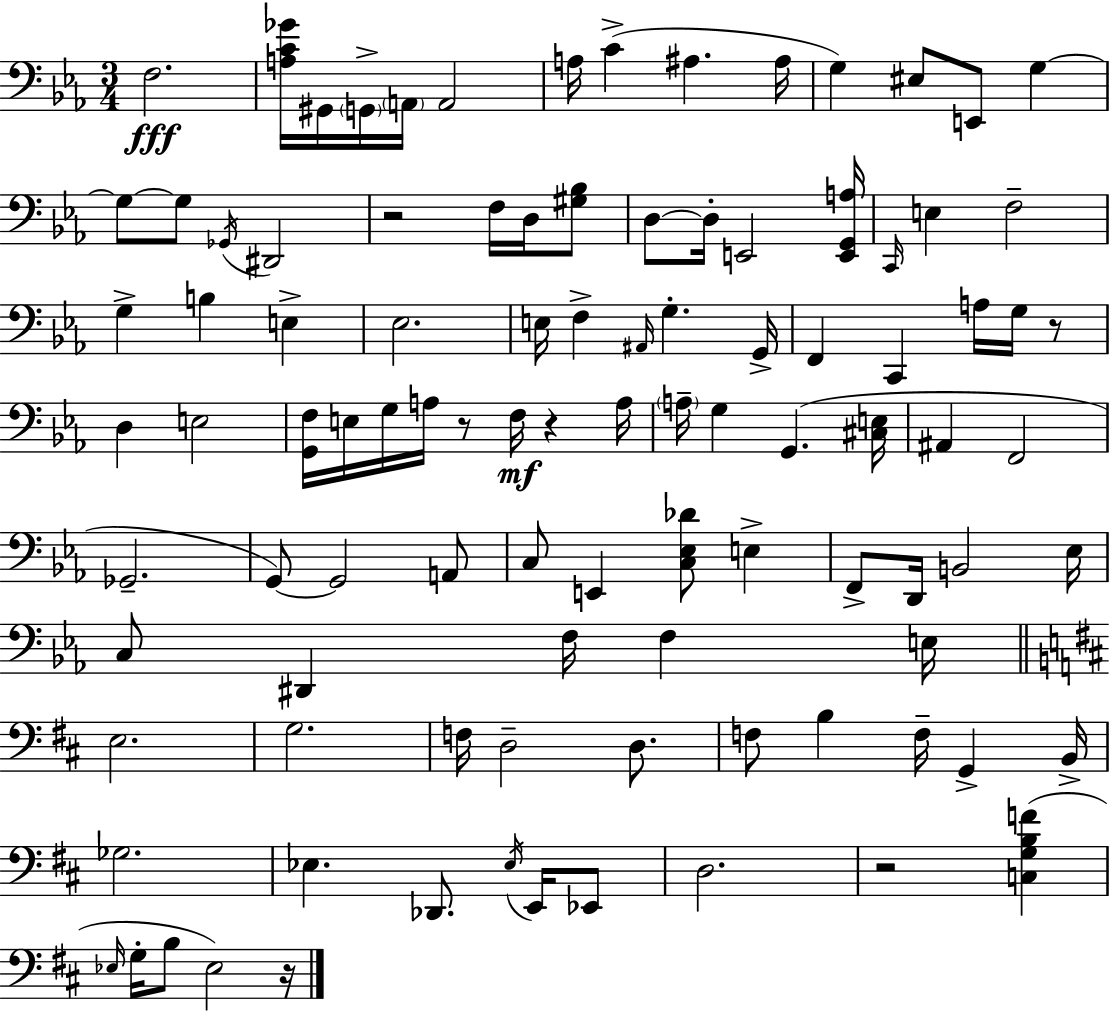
X:1
T:
M:3/4
L:1/8
K:Cm clef=bass
!fff!F,6 | [=A,C_G]/2 ^G,,/2 !accent!=G,,/2 =A,,/2 =A,,4 | =A,/2 (!accent!C2 ^A,3 ^A,/2 | G,2) ^E, =E,, G,2- |
G,- G, {/_G,,/2} ^D,,4 | z4 F,/2 D,/2 [^G,B,] | D,- .D,/2 =E,,4 [=E,,G,,=A,]/2 | {C,,/2} =E,2 !tenuto!F,4 |
!accent!G,2 =B,2 !accent!=E,2 | E,6 | =E,/2 !accent!F,2 {^A,,/2} .G,3 !accent!G,,/2 | F,,2 C,,2 =A,/2 G,/2 z |
D,2 =E,4 | [G,,F,]/2 =E,/2 G,/2 =A,/2 z !mf!F,/2 z2 =A,/2 | !tenuto!=A,/2 G,2 (G,,3 [^C,=E,]/2 | ^A,,2 F,,4 |
!tenuto!_G,,6 | G,,-) G,,4 =A,, | C, =E,,2 [C,_E,_D] !accent!=E,2 | !accent!F,, D,,/2 =B,,4 E,/2 |
C, ^D,,2 F,/2 F,2 =E,/2 ||
K:D clef=bass
E,6 | G,6 | =F,/2 !tenuto!D,4 D,3/2 | =F, B,2 !tenuto!=F,/2 !accent!G,,2 !accent!B,,/2 |
_G,6 | _E,3 _D,,3/2 {/_E,/2} =E,,/2 _E,, | D,6 | z4 ([=C,G,B,=F]2 |
{_E,/2} .G,/2 B, _E,4) z/2 |]